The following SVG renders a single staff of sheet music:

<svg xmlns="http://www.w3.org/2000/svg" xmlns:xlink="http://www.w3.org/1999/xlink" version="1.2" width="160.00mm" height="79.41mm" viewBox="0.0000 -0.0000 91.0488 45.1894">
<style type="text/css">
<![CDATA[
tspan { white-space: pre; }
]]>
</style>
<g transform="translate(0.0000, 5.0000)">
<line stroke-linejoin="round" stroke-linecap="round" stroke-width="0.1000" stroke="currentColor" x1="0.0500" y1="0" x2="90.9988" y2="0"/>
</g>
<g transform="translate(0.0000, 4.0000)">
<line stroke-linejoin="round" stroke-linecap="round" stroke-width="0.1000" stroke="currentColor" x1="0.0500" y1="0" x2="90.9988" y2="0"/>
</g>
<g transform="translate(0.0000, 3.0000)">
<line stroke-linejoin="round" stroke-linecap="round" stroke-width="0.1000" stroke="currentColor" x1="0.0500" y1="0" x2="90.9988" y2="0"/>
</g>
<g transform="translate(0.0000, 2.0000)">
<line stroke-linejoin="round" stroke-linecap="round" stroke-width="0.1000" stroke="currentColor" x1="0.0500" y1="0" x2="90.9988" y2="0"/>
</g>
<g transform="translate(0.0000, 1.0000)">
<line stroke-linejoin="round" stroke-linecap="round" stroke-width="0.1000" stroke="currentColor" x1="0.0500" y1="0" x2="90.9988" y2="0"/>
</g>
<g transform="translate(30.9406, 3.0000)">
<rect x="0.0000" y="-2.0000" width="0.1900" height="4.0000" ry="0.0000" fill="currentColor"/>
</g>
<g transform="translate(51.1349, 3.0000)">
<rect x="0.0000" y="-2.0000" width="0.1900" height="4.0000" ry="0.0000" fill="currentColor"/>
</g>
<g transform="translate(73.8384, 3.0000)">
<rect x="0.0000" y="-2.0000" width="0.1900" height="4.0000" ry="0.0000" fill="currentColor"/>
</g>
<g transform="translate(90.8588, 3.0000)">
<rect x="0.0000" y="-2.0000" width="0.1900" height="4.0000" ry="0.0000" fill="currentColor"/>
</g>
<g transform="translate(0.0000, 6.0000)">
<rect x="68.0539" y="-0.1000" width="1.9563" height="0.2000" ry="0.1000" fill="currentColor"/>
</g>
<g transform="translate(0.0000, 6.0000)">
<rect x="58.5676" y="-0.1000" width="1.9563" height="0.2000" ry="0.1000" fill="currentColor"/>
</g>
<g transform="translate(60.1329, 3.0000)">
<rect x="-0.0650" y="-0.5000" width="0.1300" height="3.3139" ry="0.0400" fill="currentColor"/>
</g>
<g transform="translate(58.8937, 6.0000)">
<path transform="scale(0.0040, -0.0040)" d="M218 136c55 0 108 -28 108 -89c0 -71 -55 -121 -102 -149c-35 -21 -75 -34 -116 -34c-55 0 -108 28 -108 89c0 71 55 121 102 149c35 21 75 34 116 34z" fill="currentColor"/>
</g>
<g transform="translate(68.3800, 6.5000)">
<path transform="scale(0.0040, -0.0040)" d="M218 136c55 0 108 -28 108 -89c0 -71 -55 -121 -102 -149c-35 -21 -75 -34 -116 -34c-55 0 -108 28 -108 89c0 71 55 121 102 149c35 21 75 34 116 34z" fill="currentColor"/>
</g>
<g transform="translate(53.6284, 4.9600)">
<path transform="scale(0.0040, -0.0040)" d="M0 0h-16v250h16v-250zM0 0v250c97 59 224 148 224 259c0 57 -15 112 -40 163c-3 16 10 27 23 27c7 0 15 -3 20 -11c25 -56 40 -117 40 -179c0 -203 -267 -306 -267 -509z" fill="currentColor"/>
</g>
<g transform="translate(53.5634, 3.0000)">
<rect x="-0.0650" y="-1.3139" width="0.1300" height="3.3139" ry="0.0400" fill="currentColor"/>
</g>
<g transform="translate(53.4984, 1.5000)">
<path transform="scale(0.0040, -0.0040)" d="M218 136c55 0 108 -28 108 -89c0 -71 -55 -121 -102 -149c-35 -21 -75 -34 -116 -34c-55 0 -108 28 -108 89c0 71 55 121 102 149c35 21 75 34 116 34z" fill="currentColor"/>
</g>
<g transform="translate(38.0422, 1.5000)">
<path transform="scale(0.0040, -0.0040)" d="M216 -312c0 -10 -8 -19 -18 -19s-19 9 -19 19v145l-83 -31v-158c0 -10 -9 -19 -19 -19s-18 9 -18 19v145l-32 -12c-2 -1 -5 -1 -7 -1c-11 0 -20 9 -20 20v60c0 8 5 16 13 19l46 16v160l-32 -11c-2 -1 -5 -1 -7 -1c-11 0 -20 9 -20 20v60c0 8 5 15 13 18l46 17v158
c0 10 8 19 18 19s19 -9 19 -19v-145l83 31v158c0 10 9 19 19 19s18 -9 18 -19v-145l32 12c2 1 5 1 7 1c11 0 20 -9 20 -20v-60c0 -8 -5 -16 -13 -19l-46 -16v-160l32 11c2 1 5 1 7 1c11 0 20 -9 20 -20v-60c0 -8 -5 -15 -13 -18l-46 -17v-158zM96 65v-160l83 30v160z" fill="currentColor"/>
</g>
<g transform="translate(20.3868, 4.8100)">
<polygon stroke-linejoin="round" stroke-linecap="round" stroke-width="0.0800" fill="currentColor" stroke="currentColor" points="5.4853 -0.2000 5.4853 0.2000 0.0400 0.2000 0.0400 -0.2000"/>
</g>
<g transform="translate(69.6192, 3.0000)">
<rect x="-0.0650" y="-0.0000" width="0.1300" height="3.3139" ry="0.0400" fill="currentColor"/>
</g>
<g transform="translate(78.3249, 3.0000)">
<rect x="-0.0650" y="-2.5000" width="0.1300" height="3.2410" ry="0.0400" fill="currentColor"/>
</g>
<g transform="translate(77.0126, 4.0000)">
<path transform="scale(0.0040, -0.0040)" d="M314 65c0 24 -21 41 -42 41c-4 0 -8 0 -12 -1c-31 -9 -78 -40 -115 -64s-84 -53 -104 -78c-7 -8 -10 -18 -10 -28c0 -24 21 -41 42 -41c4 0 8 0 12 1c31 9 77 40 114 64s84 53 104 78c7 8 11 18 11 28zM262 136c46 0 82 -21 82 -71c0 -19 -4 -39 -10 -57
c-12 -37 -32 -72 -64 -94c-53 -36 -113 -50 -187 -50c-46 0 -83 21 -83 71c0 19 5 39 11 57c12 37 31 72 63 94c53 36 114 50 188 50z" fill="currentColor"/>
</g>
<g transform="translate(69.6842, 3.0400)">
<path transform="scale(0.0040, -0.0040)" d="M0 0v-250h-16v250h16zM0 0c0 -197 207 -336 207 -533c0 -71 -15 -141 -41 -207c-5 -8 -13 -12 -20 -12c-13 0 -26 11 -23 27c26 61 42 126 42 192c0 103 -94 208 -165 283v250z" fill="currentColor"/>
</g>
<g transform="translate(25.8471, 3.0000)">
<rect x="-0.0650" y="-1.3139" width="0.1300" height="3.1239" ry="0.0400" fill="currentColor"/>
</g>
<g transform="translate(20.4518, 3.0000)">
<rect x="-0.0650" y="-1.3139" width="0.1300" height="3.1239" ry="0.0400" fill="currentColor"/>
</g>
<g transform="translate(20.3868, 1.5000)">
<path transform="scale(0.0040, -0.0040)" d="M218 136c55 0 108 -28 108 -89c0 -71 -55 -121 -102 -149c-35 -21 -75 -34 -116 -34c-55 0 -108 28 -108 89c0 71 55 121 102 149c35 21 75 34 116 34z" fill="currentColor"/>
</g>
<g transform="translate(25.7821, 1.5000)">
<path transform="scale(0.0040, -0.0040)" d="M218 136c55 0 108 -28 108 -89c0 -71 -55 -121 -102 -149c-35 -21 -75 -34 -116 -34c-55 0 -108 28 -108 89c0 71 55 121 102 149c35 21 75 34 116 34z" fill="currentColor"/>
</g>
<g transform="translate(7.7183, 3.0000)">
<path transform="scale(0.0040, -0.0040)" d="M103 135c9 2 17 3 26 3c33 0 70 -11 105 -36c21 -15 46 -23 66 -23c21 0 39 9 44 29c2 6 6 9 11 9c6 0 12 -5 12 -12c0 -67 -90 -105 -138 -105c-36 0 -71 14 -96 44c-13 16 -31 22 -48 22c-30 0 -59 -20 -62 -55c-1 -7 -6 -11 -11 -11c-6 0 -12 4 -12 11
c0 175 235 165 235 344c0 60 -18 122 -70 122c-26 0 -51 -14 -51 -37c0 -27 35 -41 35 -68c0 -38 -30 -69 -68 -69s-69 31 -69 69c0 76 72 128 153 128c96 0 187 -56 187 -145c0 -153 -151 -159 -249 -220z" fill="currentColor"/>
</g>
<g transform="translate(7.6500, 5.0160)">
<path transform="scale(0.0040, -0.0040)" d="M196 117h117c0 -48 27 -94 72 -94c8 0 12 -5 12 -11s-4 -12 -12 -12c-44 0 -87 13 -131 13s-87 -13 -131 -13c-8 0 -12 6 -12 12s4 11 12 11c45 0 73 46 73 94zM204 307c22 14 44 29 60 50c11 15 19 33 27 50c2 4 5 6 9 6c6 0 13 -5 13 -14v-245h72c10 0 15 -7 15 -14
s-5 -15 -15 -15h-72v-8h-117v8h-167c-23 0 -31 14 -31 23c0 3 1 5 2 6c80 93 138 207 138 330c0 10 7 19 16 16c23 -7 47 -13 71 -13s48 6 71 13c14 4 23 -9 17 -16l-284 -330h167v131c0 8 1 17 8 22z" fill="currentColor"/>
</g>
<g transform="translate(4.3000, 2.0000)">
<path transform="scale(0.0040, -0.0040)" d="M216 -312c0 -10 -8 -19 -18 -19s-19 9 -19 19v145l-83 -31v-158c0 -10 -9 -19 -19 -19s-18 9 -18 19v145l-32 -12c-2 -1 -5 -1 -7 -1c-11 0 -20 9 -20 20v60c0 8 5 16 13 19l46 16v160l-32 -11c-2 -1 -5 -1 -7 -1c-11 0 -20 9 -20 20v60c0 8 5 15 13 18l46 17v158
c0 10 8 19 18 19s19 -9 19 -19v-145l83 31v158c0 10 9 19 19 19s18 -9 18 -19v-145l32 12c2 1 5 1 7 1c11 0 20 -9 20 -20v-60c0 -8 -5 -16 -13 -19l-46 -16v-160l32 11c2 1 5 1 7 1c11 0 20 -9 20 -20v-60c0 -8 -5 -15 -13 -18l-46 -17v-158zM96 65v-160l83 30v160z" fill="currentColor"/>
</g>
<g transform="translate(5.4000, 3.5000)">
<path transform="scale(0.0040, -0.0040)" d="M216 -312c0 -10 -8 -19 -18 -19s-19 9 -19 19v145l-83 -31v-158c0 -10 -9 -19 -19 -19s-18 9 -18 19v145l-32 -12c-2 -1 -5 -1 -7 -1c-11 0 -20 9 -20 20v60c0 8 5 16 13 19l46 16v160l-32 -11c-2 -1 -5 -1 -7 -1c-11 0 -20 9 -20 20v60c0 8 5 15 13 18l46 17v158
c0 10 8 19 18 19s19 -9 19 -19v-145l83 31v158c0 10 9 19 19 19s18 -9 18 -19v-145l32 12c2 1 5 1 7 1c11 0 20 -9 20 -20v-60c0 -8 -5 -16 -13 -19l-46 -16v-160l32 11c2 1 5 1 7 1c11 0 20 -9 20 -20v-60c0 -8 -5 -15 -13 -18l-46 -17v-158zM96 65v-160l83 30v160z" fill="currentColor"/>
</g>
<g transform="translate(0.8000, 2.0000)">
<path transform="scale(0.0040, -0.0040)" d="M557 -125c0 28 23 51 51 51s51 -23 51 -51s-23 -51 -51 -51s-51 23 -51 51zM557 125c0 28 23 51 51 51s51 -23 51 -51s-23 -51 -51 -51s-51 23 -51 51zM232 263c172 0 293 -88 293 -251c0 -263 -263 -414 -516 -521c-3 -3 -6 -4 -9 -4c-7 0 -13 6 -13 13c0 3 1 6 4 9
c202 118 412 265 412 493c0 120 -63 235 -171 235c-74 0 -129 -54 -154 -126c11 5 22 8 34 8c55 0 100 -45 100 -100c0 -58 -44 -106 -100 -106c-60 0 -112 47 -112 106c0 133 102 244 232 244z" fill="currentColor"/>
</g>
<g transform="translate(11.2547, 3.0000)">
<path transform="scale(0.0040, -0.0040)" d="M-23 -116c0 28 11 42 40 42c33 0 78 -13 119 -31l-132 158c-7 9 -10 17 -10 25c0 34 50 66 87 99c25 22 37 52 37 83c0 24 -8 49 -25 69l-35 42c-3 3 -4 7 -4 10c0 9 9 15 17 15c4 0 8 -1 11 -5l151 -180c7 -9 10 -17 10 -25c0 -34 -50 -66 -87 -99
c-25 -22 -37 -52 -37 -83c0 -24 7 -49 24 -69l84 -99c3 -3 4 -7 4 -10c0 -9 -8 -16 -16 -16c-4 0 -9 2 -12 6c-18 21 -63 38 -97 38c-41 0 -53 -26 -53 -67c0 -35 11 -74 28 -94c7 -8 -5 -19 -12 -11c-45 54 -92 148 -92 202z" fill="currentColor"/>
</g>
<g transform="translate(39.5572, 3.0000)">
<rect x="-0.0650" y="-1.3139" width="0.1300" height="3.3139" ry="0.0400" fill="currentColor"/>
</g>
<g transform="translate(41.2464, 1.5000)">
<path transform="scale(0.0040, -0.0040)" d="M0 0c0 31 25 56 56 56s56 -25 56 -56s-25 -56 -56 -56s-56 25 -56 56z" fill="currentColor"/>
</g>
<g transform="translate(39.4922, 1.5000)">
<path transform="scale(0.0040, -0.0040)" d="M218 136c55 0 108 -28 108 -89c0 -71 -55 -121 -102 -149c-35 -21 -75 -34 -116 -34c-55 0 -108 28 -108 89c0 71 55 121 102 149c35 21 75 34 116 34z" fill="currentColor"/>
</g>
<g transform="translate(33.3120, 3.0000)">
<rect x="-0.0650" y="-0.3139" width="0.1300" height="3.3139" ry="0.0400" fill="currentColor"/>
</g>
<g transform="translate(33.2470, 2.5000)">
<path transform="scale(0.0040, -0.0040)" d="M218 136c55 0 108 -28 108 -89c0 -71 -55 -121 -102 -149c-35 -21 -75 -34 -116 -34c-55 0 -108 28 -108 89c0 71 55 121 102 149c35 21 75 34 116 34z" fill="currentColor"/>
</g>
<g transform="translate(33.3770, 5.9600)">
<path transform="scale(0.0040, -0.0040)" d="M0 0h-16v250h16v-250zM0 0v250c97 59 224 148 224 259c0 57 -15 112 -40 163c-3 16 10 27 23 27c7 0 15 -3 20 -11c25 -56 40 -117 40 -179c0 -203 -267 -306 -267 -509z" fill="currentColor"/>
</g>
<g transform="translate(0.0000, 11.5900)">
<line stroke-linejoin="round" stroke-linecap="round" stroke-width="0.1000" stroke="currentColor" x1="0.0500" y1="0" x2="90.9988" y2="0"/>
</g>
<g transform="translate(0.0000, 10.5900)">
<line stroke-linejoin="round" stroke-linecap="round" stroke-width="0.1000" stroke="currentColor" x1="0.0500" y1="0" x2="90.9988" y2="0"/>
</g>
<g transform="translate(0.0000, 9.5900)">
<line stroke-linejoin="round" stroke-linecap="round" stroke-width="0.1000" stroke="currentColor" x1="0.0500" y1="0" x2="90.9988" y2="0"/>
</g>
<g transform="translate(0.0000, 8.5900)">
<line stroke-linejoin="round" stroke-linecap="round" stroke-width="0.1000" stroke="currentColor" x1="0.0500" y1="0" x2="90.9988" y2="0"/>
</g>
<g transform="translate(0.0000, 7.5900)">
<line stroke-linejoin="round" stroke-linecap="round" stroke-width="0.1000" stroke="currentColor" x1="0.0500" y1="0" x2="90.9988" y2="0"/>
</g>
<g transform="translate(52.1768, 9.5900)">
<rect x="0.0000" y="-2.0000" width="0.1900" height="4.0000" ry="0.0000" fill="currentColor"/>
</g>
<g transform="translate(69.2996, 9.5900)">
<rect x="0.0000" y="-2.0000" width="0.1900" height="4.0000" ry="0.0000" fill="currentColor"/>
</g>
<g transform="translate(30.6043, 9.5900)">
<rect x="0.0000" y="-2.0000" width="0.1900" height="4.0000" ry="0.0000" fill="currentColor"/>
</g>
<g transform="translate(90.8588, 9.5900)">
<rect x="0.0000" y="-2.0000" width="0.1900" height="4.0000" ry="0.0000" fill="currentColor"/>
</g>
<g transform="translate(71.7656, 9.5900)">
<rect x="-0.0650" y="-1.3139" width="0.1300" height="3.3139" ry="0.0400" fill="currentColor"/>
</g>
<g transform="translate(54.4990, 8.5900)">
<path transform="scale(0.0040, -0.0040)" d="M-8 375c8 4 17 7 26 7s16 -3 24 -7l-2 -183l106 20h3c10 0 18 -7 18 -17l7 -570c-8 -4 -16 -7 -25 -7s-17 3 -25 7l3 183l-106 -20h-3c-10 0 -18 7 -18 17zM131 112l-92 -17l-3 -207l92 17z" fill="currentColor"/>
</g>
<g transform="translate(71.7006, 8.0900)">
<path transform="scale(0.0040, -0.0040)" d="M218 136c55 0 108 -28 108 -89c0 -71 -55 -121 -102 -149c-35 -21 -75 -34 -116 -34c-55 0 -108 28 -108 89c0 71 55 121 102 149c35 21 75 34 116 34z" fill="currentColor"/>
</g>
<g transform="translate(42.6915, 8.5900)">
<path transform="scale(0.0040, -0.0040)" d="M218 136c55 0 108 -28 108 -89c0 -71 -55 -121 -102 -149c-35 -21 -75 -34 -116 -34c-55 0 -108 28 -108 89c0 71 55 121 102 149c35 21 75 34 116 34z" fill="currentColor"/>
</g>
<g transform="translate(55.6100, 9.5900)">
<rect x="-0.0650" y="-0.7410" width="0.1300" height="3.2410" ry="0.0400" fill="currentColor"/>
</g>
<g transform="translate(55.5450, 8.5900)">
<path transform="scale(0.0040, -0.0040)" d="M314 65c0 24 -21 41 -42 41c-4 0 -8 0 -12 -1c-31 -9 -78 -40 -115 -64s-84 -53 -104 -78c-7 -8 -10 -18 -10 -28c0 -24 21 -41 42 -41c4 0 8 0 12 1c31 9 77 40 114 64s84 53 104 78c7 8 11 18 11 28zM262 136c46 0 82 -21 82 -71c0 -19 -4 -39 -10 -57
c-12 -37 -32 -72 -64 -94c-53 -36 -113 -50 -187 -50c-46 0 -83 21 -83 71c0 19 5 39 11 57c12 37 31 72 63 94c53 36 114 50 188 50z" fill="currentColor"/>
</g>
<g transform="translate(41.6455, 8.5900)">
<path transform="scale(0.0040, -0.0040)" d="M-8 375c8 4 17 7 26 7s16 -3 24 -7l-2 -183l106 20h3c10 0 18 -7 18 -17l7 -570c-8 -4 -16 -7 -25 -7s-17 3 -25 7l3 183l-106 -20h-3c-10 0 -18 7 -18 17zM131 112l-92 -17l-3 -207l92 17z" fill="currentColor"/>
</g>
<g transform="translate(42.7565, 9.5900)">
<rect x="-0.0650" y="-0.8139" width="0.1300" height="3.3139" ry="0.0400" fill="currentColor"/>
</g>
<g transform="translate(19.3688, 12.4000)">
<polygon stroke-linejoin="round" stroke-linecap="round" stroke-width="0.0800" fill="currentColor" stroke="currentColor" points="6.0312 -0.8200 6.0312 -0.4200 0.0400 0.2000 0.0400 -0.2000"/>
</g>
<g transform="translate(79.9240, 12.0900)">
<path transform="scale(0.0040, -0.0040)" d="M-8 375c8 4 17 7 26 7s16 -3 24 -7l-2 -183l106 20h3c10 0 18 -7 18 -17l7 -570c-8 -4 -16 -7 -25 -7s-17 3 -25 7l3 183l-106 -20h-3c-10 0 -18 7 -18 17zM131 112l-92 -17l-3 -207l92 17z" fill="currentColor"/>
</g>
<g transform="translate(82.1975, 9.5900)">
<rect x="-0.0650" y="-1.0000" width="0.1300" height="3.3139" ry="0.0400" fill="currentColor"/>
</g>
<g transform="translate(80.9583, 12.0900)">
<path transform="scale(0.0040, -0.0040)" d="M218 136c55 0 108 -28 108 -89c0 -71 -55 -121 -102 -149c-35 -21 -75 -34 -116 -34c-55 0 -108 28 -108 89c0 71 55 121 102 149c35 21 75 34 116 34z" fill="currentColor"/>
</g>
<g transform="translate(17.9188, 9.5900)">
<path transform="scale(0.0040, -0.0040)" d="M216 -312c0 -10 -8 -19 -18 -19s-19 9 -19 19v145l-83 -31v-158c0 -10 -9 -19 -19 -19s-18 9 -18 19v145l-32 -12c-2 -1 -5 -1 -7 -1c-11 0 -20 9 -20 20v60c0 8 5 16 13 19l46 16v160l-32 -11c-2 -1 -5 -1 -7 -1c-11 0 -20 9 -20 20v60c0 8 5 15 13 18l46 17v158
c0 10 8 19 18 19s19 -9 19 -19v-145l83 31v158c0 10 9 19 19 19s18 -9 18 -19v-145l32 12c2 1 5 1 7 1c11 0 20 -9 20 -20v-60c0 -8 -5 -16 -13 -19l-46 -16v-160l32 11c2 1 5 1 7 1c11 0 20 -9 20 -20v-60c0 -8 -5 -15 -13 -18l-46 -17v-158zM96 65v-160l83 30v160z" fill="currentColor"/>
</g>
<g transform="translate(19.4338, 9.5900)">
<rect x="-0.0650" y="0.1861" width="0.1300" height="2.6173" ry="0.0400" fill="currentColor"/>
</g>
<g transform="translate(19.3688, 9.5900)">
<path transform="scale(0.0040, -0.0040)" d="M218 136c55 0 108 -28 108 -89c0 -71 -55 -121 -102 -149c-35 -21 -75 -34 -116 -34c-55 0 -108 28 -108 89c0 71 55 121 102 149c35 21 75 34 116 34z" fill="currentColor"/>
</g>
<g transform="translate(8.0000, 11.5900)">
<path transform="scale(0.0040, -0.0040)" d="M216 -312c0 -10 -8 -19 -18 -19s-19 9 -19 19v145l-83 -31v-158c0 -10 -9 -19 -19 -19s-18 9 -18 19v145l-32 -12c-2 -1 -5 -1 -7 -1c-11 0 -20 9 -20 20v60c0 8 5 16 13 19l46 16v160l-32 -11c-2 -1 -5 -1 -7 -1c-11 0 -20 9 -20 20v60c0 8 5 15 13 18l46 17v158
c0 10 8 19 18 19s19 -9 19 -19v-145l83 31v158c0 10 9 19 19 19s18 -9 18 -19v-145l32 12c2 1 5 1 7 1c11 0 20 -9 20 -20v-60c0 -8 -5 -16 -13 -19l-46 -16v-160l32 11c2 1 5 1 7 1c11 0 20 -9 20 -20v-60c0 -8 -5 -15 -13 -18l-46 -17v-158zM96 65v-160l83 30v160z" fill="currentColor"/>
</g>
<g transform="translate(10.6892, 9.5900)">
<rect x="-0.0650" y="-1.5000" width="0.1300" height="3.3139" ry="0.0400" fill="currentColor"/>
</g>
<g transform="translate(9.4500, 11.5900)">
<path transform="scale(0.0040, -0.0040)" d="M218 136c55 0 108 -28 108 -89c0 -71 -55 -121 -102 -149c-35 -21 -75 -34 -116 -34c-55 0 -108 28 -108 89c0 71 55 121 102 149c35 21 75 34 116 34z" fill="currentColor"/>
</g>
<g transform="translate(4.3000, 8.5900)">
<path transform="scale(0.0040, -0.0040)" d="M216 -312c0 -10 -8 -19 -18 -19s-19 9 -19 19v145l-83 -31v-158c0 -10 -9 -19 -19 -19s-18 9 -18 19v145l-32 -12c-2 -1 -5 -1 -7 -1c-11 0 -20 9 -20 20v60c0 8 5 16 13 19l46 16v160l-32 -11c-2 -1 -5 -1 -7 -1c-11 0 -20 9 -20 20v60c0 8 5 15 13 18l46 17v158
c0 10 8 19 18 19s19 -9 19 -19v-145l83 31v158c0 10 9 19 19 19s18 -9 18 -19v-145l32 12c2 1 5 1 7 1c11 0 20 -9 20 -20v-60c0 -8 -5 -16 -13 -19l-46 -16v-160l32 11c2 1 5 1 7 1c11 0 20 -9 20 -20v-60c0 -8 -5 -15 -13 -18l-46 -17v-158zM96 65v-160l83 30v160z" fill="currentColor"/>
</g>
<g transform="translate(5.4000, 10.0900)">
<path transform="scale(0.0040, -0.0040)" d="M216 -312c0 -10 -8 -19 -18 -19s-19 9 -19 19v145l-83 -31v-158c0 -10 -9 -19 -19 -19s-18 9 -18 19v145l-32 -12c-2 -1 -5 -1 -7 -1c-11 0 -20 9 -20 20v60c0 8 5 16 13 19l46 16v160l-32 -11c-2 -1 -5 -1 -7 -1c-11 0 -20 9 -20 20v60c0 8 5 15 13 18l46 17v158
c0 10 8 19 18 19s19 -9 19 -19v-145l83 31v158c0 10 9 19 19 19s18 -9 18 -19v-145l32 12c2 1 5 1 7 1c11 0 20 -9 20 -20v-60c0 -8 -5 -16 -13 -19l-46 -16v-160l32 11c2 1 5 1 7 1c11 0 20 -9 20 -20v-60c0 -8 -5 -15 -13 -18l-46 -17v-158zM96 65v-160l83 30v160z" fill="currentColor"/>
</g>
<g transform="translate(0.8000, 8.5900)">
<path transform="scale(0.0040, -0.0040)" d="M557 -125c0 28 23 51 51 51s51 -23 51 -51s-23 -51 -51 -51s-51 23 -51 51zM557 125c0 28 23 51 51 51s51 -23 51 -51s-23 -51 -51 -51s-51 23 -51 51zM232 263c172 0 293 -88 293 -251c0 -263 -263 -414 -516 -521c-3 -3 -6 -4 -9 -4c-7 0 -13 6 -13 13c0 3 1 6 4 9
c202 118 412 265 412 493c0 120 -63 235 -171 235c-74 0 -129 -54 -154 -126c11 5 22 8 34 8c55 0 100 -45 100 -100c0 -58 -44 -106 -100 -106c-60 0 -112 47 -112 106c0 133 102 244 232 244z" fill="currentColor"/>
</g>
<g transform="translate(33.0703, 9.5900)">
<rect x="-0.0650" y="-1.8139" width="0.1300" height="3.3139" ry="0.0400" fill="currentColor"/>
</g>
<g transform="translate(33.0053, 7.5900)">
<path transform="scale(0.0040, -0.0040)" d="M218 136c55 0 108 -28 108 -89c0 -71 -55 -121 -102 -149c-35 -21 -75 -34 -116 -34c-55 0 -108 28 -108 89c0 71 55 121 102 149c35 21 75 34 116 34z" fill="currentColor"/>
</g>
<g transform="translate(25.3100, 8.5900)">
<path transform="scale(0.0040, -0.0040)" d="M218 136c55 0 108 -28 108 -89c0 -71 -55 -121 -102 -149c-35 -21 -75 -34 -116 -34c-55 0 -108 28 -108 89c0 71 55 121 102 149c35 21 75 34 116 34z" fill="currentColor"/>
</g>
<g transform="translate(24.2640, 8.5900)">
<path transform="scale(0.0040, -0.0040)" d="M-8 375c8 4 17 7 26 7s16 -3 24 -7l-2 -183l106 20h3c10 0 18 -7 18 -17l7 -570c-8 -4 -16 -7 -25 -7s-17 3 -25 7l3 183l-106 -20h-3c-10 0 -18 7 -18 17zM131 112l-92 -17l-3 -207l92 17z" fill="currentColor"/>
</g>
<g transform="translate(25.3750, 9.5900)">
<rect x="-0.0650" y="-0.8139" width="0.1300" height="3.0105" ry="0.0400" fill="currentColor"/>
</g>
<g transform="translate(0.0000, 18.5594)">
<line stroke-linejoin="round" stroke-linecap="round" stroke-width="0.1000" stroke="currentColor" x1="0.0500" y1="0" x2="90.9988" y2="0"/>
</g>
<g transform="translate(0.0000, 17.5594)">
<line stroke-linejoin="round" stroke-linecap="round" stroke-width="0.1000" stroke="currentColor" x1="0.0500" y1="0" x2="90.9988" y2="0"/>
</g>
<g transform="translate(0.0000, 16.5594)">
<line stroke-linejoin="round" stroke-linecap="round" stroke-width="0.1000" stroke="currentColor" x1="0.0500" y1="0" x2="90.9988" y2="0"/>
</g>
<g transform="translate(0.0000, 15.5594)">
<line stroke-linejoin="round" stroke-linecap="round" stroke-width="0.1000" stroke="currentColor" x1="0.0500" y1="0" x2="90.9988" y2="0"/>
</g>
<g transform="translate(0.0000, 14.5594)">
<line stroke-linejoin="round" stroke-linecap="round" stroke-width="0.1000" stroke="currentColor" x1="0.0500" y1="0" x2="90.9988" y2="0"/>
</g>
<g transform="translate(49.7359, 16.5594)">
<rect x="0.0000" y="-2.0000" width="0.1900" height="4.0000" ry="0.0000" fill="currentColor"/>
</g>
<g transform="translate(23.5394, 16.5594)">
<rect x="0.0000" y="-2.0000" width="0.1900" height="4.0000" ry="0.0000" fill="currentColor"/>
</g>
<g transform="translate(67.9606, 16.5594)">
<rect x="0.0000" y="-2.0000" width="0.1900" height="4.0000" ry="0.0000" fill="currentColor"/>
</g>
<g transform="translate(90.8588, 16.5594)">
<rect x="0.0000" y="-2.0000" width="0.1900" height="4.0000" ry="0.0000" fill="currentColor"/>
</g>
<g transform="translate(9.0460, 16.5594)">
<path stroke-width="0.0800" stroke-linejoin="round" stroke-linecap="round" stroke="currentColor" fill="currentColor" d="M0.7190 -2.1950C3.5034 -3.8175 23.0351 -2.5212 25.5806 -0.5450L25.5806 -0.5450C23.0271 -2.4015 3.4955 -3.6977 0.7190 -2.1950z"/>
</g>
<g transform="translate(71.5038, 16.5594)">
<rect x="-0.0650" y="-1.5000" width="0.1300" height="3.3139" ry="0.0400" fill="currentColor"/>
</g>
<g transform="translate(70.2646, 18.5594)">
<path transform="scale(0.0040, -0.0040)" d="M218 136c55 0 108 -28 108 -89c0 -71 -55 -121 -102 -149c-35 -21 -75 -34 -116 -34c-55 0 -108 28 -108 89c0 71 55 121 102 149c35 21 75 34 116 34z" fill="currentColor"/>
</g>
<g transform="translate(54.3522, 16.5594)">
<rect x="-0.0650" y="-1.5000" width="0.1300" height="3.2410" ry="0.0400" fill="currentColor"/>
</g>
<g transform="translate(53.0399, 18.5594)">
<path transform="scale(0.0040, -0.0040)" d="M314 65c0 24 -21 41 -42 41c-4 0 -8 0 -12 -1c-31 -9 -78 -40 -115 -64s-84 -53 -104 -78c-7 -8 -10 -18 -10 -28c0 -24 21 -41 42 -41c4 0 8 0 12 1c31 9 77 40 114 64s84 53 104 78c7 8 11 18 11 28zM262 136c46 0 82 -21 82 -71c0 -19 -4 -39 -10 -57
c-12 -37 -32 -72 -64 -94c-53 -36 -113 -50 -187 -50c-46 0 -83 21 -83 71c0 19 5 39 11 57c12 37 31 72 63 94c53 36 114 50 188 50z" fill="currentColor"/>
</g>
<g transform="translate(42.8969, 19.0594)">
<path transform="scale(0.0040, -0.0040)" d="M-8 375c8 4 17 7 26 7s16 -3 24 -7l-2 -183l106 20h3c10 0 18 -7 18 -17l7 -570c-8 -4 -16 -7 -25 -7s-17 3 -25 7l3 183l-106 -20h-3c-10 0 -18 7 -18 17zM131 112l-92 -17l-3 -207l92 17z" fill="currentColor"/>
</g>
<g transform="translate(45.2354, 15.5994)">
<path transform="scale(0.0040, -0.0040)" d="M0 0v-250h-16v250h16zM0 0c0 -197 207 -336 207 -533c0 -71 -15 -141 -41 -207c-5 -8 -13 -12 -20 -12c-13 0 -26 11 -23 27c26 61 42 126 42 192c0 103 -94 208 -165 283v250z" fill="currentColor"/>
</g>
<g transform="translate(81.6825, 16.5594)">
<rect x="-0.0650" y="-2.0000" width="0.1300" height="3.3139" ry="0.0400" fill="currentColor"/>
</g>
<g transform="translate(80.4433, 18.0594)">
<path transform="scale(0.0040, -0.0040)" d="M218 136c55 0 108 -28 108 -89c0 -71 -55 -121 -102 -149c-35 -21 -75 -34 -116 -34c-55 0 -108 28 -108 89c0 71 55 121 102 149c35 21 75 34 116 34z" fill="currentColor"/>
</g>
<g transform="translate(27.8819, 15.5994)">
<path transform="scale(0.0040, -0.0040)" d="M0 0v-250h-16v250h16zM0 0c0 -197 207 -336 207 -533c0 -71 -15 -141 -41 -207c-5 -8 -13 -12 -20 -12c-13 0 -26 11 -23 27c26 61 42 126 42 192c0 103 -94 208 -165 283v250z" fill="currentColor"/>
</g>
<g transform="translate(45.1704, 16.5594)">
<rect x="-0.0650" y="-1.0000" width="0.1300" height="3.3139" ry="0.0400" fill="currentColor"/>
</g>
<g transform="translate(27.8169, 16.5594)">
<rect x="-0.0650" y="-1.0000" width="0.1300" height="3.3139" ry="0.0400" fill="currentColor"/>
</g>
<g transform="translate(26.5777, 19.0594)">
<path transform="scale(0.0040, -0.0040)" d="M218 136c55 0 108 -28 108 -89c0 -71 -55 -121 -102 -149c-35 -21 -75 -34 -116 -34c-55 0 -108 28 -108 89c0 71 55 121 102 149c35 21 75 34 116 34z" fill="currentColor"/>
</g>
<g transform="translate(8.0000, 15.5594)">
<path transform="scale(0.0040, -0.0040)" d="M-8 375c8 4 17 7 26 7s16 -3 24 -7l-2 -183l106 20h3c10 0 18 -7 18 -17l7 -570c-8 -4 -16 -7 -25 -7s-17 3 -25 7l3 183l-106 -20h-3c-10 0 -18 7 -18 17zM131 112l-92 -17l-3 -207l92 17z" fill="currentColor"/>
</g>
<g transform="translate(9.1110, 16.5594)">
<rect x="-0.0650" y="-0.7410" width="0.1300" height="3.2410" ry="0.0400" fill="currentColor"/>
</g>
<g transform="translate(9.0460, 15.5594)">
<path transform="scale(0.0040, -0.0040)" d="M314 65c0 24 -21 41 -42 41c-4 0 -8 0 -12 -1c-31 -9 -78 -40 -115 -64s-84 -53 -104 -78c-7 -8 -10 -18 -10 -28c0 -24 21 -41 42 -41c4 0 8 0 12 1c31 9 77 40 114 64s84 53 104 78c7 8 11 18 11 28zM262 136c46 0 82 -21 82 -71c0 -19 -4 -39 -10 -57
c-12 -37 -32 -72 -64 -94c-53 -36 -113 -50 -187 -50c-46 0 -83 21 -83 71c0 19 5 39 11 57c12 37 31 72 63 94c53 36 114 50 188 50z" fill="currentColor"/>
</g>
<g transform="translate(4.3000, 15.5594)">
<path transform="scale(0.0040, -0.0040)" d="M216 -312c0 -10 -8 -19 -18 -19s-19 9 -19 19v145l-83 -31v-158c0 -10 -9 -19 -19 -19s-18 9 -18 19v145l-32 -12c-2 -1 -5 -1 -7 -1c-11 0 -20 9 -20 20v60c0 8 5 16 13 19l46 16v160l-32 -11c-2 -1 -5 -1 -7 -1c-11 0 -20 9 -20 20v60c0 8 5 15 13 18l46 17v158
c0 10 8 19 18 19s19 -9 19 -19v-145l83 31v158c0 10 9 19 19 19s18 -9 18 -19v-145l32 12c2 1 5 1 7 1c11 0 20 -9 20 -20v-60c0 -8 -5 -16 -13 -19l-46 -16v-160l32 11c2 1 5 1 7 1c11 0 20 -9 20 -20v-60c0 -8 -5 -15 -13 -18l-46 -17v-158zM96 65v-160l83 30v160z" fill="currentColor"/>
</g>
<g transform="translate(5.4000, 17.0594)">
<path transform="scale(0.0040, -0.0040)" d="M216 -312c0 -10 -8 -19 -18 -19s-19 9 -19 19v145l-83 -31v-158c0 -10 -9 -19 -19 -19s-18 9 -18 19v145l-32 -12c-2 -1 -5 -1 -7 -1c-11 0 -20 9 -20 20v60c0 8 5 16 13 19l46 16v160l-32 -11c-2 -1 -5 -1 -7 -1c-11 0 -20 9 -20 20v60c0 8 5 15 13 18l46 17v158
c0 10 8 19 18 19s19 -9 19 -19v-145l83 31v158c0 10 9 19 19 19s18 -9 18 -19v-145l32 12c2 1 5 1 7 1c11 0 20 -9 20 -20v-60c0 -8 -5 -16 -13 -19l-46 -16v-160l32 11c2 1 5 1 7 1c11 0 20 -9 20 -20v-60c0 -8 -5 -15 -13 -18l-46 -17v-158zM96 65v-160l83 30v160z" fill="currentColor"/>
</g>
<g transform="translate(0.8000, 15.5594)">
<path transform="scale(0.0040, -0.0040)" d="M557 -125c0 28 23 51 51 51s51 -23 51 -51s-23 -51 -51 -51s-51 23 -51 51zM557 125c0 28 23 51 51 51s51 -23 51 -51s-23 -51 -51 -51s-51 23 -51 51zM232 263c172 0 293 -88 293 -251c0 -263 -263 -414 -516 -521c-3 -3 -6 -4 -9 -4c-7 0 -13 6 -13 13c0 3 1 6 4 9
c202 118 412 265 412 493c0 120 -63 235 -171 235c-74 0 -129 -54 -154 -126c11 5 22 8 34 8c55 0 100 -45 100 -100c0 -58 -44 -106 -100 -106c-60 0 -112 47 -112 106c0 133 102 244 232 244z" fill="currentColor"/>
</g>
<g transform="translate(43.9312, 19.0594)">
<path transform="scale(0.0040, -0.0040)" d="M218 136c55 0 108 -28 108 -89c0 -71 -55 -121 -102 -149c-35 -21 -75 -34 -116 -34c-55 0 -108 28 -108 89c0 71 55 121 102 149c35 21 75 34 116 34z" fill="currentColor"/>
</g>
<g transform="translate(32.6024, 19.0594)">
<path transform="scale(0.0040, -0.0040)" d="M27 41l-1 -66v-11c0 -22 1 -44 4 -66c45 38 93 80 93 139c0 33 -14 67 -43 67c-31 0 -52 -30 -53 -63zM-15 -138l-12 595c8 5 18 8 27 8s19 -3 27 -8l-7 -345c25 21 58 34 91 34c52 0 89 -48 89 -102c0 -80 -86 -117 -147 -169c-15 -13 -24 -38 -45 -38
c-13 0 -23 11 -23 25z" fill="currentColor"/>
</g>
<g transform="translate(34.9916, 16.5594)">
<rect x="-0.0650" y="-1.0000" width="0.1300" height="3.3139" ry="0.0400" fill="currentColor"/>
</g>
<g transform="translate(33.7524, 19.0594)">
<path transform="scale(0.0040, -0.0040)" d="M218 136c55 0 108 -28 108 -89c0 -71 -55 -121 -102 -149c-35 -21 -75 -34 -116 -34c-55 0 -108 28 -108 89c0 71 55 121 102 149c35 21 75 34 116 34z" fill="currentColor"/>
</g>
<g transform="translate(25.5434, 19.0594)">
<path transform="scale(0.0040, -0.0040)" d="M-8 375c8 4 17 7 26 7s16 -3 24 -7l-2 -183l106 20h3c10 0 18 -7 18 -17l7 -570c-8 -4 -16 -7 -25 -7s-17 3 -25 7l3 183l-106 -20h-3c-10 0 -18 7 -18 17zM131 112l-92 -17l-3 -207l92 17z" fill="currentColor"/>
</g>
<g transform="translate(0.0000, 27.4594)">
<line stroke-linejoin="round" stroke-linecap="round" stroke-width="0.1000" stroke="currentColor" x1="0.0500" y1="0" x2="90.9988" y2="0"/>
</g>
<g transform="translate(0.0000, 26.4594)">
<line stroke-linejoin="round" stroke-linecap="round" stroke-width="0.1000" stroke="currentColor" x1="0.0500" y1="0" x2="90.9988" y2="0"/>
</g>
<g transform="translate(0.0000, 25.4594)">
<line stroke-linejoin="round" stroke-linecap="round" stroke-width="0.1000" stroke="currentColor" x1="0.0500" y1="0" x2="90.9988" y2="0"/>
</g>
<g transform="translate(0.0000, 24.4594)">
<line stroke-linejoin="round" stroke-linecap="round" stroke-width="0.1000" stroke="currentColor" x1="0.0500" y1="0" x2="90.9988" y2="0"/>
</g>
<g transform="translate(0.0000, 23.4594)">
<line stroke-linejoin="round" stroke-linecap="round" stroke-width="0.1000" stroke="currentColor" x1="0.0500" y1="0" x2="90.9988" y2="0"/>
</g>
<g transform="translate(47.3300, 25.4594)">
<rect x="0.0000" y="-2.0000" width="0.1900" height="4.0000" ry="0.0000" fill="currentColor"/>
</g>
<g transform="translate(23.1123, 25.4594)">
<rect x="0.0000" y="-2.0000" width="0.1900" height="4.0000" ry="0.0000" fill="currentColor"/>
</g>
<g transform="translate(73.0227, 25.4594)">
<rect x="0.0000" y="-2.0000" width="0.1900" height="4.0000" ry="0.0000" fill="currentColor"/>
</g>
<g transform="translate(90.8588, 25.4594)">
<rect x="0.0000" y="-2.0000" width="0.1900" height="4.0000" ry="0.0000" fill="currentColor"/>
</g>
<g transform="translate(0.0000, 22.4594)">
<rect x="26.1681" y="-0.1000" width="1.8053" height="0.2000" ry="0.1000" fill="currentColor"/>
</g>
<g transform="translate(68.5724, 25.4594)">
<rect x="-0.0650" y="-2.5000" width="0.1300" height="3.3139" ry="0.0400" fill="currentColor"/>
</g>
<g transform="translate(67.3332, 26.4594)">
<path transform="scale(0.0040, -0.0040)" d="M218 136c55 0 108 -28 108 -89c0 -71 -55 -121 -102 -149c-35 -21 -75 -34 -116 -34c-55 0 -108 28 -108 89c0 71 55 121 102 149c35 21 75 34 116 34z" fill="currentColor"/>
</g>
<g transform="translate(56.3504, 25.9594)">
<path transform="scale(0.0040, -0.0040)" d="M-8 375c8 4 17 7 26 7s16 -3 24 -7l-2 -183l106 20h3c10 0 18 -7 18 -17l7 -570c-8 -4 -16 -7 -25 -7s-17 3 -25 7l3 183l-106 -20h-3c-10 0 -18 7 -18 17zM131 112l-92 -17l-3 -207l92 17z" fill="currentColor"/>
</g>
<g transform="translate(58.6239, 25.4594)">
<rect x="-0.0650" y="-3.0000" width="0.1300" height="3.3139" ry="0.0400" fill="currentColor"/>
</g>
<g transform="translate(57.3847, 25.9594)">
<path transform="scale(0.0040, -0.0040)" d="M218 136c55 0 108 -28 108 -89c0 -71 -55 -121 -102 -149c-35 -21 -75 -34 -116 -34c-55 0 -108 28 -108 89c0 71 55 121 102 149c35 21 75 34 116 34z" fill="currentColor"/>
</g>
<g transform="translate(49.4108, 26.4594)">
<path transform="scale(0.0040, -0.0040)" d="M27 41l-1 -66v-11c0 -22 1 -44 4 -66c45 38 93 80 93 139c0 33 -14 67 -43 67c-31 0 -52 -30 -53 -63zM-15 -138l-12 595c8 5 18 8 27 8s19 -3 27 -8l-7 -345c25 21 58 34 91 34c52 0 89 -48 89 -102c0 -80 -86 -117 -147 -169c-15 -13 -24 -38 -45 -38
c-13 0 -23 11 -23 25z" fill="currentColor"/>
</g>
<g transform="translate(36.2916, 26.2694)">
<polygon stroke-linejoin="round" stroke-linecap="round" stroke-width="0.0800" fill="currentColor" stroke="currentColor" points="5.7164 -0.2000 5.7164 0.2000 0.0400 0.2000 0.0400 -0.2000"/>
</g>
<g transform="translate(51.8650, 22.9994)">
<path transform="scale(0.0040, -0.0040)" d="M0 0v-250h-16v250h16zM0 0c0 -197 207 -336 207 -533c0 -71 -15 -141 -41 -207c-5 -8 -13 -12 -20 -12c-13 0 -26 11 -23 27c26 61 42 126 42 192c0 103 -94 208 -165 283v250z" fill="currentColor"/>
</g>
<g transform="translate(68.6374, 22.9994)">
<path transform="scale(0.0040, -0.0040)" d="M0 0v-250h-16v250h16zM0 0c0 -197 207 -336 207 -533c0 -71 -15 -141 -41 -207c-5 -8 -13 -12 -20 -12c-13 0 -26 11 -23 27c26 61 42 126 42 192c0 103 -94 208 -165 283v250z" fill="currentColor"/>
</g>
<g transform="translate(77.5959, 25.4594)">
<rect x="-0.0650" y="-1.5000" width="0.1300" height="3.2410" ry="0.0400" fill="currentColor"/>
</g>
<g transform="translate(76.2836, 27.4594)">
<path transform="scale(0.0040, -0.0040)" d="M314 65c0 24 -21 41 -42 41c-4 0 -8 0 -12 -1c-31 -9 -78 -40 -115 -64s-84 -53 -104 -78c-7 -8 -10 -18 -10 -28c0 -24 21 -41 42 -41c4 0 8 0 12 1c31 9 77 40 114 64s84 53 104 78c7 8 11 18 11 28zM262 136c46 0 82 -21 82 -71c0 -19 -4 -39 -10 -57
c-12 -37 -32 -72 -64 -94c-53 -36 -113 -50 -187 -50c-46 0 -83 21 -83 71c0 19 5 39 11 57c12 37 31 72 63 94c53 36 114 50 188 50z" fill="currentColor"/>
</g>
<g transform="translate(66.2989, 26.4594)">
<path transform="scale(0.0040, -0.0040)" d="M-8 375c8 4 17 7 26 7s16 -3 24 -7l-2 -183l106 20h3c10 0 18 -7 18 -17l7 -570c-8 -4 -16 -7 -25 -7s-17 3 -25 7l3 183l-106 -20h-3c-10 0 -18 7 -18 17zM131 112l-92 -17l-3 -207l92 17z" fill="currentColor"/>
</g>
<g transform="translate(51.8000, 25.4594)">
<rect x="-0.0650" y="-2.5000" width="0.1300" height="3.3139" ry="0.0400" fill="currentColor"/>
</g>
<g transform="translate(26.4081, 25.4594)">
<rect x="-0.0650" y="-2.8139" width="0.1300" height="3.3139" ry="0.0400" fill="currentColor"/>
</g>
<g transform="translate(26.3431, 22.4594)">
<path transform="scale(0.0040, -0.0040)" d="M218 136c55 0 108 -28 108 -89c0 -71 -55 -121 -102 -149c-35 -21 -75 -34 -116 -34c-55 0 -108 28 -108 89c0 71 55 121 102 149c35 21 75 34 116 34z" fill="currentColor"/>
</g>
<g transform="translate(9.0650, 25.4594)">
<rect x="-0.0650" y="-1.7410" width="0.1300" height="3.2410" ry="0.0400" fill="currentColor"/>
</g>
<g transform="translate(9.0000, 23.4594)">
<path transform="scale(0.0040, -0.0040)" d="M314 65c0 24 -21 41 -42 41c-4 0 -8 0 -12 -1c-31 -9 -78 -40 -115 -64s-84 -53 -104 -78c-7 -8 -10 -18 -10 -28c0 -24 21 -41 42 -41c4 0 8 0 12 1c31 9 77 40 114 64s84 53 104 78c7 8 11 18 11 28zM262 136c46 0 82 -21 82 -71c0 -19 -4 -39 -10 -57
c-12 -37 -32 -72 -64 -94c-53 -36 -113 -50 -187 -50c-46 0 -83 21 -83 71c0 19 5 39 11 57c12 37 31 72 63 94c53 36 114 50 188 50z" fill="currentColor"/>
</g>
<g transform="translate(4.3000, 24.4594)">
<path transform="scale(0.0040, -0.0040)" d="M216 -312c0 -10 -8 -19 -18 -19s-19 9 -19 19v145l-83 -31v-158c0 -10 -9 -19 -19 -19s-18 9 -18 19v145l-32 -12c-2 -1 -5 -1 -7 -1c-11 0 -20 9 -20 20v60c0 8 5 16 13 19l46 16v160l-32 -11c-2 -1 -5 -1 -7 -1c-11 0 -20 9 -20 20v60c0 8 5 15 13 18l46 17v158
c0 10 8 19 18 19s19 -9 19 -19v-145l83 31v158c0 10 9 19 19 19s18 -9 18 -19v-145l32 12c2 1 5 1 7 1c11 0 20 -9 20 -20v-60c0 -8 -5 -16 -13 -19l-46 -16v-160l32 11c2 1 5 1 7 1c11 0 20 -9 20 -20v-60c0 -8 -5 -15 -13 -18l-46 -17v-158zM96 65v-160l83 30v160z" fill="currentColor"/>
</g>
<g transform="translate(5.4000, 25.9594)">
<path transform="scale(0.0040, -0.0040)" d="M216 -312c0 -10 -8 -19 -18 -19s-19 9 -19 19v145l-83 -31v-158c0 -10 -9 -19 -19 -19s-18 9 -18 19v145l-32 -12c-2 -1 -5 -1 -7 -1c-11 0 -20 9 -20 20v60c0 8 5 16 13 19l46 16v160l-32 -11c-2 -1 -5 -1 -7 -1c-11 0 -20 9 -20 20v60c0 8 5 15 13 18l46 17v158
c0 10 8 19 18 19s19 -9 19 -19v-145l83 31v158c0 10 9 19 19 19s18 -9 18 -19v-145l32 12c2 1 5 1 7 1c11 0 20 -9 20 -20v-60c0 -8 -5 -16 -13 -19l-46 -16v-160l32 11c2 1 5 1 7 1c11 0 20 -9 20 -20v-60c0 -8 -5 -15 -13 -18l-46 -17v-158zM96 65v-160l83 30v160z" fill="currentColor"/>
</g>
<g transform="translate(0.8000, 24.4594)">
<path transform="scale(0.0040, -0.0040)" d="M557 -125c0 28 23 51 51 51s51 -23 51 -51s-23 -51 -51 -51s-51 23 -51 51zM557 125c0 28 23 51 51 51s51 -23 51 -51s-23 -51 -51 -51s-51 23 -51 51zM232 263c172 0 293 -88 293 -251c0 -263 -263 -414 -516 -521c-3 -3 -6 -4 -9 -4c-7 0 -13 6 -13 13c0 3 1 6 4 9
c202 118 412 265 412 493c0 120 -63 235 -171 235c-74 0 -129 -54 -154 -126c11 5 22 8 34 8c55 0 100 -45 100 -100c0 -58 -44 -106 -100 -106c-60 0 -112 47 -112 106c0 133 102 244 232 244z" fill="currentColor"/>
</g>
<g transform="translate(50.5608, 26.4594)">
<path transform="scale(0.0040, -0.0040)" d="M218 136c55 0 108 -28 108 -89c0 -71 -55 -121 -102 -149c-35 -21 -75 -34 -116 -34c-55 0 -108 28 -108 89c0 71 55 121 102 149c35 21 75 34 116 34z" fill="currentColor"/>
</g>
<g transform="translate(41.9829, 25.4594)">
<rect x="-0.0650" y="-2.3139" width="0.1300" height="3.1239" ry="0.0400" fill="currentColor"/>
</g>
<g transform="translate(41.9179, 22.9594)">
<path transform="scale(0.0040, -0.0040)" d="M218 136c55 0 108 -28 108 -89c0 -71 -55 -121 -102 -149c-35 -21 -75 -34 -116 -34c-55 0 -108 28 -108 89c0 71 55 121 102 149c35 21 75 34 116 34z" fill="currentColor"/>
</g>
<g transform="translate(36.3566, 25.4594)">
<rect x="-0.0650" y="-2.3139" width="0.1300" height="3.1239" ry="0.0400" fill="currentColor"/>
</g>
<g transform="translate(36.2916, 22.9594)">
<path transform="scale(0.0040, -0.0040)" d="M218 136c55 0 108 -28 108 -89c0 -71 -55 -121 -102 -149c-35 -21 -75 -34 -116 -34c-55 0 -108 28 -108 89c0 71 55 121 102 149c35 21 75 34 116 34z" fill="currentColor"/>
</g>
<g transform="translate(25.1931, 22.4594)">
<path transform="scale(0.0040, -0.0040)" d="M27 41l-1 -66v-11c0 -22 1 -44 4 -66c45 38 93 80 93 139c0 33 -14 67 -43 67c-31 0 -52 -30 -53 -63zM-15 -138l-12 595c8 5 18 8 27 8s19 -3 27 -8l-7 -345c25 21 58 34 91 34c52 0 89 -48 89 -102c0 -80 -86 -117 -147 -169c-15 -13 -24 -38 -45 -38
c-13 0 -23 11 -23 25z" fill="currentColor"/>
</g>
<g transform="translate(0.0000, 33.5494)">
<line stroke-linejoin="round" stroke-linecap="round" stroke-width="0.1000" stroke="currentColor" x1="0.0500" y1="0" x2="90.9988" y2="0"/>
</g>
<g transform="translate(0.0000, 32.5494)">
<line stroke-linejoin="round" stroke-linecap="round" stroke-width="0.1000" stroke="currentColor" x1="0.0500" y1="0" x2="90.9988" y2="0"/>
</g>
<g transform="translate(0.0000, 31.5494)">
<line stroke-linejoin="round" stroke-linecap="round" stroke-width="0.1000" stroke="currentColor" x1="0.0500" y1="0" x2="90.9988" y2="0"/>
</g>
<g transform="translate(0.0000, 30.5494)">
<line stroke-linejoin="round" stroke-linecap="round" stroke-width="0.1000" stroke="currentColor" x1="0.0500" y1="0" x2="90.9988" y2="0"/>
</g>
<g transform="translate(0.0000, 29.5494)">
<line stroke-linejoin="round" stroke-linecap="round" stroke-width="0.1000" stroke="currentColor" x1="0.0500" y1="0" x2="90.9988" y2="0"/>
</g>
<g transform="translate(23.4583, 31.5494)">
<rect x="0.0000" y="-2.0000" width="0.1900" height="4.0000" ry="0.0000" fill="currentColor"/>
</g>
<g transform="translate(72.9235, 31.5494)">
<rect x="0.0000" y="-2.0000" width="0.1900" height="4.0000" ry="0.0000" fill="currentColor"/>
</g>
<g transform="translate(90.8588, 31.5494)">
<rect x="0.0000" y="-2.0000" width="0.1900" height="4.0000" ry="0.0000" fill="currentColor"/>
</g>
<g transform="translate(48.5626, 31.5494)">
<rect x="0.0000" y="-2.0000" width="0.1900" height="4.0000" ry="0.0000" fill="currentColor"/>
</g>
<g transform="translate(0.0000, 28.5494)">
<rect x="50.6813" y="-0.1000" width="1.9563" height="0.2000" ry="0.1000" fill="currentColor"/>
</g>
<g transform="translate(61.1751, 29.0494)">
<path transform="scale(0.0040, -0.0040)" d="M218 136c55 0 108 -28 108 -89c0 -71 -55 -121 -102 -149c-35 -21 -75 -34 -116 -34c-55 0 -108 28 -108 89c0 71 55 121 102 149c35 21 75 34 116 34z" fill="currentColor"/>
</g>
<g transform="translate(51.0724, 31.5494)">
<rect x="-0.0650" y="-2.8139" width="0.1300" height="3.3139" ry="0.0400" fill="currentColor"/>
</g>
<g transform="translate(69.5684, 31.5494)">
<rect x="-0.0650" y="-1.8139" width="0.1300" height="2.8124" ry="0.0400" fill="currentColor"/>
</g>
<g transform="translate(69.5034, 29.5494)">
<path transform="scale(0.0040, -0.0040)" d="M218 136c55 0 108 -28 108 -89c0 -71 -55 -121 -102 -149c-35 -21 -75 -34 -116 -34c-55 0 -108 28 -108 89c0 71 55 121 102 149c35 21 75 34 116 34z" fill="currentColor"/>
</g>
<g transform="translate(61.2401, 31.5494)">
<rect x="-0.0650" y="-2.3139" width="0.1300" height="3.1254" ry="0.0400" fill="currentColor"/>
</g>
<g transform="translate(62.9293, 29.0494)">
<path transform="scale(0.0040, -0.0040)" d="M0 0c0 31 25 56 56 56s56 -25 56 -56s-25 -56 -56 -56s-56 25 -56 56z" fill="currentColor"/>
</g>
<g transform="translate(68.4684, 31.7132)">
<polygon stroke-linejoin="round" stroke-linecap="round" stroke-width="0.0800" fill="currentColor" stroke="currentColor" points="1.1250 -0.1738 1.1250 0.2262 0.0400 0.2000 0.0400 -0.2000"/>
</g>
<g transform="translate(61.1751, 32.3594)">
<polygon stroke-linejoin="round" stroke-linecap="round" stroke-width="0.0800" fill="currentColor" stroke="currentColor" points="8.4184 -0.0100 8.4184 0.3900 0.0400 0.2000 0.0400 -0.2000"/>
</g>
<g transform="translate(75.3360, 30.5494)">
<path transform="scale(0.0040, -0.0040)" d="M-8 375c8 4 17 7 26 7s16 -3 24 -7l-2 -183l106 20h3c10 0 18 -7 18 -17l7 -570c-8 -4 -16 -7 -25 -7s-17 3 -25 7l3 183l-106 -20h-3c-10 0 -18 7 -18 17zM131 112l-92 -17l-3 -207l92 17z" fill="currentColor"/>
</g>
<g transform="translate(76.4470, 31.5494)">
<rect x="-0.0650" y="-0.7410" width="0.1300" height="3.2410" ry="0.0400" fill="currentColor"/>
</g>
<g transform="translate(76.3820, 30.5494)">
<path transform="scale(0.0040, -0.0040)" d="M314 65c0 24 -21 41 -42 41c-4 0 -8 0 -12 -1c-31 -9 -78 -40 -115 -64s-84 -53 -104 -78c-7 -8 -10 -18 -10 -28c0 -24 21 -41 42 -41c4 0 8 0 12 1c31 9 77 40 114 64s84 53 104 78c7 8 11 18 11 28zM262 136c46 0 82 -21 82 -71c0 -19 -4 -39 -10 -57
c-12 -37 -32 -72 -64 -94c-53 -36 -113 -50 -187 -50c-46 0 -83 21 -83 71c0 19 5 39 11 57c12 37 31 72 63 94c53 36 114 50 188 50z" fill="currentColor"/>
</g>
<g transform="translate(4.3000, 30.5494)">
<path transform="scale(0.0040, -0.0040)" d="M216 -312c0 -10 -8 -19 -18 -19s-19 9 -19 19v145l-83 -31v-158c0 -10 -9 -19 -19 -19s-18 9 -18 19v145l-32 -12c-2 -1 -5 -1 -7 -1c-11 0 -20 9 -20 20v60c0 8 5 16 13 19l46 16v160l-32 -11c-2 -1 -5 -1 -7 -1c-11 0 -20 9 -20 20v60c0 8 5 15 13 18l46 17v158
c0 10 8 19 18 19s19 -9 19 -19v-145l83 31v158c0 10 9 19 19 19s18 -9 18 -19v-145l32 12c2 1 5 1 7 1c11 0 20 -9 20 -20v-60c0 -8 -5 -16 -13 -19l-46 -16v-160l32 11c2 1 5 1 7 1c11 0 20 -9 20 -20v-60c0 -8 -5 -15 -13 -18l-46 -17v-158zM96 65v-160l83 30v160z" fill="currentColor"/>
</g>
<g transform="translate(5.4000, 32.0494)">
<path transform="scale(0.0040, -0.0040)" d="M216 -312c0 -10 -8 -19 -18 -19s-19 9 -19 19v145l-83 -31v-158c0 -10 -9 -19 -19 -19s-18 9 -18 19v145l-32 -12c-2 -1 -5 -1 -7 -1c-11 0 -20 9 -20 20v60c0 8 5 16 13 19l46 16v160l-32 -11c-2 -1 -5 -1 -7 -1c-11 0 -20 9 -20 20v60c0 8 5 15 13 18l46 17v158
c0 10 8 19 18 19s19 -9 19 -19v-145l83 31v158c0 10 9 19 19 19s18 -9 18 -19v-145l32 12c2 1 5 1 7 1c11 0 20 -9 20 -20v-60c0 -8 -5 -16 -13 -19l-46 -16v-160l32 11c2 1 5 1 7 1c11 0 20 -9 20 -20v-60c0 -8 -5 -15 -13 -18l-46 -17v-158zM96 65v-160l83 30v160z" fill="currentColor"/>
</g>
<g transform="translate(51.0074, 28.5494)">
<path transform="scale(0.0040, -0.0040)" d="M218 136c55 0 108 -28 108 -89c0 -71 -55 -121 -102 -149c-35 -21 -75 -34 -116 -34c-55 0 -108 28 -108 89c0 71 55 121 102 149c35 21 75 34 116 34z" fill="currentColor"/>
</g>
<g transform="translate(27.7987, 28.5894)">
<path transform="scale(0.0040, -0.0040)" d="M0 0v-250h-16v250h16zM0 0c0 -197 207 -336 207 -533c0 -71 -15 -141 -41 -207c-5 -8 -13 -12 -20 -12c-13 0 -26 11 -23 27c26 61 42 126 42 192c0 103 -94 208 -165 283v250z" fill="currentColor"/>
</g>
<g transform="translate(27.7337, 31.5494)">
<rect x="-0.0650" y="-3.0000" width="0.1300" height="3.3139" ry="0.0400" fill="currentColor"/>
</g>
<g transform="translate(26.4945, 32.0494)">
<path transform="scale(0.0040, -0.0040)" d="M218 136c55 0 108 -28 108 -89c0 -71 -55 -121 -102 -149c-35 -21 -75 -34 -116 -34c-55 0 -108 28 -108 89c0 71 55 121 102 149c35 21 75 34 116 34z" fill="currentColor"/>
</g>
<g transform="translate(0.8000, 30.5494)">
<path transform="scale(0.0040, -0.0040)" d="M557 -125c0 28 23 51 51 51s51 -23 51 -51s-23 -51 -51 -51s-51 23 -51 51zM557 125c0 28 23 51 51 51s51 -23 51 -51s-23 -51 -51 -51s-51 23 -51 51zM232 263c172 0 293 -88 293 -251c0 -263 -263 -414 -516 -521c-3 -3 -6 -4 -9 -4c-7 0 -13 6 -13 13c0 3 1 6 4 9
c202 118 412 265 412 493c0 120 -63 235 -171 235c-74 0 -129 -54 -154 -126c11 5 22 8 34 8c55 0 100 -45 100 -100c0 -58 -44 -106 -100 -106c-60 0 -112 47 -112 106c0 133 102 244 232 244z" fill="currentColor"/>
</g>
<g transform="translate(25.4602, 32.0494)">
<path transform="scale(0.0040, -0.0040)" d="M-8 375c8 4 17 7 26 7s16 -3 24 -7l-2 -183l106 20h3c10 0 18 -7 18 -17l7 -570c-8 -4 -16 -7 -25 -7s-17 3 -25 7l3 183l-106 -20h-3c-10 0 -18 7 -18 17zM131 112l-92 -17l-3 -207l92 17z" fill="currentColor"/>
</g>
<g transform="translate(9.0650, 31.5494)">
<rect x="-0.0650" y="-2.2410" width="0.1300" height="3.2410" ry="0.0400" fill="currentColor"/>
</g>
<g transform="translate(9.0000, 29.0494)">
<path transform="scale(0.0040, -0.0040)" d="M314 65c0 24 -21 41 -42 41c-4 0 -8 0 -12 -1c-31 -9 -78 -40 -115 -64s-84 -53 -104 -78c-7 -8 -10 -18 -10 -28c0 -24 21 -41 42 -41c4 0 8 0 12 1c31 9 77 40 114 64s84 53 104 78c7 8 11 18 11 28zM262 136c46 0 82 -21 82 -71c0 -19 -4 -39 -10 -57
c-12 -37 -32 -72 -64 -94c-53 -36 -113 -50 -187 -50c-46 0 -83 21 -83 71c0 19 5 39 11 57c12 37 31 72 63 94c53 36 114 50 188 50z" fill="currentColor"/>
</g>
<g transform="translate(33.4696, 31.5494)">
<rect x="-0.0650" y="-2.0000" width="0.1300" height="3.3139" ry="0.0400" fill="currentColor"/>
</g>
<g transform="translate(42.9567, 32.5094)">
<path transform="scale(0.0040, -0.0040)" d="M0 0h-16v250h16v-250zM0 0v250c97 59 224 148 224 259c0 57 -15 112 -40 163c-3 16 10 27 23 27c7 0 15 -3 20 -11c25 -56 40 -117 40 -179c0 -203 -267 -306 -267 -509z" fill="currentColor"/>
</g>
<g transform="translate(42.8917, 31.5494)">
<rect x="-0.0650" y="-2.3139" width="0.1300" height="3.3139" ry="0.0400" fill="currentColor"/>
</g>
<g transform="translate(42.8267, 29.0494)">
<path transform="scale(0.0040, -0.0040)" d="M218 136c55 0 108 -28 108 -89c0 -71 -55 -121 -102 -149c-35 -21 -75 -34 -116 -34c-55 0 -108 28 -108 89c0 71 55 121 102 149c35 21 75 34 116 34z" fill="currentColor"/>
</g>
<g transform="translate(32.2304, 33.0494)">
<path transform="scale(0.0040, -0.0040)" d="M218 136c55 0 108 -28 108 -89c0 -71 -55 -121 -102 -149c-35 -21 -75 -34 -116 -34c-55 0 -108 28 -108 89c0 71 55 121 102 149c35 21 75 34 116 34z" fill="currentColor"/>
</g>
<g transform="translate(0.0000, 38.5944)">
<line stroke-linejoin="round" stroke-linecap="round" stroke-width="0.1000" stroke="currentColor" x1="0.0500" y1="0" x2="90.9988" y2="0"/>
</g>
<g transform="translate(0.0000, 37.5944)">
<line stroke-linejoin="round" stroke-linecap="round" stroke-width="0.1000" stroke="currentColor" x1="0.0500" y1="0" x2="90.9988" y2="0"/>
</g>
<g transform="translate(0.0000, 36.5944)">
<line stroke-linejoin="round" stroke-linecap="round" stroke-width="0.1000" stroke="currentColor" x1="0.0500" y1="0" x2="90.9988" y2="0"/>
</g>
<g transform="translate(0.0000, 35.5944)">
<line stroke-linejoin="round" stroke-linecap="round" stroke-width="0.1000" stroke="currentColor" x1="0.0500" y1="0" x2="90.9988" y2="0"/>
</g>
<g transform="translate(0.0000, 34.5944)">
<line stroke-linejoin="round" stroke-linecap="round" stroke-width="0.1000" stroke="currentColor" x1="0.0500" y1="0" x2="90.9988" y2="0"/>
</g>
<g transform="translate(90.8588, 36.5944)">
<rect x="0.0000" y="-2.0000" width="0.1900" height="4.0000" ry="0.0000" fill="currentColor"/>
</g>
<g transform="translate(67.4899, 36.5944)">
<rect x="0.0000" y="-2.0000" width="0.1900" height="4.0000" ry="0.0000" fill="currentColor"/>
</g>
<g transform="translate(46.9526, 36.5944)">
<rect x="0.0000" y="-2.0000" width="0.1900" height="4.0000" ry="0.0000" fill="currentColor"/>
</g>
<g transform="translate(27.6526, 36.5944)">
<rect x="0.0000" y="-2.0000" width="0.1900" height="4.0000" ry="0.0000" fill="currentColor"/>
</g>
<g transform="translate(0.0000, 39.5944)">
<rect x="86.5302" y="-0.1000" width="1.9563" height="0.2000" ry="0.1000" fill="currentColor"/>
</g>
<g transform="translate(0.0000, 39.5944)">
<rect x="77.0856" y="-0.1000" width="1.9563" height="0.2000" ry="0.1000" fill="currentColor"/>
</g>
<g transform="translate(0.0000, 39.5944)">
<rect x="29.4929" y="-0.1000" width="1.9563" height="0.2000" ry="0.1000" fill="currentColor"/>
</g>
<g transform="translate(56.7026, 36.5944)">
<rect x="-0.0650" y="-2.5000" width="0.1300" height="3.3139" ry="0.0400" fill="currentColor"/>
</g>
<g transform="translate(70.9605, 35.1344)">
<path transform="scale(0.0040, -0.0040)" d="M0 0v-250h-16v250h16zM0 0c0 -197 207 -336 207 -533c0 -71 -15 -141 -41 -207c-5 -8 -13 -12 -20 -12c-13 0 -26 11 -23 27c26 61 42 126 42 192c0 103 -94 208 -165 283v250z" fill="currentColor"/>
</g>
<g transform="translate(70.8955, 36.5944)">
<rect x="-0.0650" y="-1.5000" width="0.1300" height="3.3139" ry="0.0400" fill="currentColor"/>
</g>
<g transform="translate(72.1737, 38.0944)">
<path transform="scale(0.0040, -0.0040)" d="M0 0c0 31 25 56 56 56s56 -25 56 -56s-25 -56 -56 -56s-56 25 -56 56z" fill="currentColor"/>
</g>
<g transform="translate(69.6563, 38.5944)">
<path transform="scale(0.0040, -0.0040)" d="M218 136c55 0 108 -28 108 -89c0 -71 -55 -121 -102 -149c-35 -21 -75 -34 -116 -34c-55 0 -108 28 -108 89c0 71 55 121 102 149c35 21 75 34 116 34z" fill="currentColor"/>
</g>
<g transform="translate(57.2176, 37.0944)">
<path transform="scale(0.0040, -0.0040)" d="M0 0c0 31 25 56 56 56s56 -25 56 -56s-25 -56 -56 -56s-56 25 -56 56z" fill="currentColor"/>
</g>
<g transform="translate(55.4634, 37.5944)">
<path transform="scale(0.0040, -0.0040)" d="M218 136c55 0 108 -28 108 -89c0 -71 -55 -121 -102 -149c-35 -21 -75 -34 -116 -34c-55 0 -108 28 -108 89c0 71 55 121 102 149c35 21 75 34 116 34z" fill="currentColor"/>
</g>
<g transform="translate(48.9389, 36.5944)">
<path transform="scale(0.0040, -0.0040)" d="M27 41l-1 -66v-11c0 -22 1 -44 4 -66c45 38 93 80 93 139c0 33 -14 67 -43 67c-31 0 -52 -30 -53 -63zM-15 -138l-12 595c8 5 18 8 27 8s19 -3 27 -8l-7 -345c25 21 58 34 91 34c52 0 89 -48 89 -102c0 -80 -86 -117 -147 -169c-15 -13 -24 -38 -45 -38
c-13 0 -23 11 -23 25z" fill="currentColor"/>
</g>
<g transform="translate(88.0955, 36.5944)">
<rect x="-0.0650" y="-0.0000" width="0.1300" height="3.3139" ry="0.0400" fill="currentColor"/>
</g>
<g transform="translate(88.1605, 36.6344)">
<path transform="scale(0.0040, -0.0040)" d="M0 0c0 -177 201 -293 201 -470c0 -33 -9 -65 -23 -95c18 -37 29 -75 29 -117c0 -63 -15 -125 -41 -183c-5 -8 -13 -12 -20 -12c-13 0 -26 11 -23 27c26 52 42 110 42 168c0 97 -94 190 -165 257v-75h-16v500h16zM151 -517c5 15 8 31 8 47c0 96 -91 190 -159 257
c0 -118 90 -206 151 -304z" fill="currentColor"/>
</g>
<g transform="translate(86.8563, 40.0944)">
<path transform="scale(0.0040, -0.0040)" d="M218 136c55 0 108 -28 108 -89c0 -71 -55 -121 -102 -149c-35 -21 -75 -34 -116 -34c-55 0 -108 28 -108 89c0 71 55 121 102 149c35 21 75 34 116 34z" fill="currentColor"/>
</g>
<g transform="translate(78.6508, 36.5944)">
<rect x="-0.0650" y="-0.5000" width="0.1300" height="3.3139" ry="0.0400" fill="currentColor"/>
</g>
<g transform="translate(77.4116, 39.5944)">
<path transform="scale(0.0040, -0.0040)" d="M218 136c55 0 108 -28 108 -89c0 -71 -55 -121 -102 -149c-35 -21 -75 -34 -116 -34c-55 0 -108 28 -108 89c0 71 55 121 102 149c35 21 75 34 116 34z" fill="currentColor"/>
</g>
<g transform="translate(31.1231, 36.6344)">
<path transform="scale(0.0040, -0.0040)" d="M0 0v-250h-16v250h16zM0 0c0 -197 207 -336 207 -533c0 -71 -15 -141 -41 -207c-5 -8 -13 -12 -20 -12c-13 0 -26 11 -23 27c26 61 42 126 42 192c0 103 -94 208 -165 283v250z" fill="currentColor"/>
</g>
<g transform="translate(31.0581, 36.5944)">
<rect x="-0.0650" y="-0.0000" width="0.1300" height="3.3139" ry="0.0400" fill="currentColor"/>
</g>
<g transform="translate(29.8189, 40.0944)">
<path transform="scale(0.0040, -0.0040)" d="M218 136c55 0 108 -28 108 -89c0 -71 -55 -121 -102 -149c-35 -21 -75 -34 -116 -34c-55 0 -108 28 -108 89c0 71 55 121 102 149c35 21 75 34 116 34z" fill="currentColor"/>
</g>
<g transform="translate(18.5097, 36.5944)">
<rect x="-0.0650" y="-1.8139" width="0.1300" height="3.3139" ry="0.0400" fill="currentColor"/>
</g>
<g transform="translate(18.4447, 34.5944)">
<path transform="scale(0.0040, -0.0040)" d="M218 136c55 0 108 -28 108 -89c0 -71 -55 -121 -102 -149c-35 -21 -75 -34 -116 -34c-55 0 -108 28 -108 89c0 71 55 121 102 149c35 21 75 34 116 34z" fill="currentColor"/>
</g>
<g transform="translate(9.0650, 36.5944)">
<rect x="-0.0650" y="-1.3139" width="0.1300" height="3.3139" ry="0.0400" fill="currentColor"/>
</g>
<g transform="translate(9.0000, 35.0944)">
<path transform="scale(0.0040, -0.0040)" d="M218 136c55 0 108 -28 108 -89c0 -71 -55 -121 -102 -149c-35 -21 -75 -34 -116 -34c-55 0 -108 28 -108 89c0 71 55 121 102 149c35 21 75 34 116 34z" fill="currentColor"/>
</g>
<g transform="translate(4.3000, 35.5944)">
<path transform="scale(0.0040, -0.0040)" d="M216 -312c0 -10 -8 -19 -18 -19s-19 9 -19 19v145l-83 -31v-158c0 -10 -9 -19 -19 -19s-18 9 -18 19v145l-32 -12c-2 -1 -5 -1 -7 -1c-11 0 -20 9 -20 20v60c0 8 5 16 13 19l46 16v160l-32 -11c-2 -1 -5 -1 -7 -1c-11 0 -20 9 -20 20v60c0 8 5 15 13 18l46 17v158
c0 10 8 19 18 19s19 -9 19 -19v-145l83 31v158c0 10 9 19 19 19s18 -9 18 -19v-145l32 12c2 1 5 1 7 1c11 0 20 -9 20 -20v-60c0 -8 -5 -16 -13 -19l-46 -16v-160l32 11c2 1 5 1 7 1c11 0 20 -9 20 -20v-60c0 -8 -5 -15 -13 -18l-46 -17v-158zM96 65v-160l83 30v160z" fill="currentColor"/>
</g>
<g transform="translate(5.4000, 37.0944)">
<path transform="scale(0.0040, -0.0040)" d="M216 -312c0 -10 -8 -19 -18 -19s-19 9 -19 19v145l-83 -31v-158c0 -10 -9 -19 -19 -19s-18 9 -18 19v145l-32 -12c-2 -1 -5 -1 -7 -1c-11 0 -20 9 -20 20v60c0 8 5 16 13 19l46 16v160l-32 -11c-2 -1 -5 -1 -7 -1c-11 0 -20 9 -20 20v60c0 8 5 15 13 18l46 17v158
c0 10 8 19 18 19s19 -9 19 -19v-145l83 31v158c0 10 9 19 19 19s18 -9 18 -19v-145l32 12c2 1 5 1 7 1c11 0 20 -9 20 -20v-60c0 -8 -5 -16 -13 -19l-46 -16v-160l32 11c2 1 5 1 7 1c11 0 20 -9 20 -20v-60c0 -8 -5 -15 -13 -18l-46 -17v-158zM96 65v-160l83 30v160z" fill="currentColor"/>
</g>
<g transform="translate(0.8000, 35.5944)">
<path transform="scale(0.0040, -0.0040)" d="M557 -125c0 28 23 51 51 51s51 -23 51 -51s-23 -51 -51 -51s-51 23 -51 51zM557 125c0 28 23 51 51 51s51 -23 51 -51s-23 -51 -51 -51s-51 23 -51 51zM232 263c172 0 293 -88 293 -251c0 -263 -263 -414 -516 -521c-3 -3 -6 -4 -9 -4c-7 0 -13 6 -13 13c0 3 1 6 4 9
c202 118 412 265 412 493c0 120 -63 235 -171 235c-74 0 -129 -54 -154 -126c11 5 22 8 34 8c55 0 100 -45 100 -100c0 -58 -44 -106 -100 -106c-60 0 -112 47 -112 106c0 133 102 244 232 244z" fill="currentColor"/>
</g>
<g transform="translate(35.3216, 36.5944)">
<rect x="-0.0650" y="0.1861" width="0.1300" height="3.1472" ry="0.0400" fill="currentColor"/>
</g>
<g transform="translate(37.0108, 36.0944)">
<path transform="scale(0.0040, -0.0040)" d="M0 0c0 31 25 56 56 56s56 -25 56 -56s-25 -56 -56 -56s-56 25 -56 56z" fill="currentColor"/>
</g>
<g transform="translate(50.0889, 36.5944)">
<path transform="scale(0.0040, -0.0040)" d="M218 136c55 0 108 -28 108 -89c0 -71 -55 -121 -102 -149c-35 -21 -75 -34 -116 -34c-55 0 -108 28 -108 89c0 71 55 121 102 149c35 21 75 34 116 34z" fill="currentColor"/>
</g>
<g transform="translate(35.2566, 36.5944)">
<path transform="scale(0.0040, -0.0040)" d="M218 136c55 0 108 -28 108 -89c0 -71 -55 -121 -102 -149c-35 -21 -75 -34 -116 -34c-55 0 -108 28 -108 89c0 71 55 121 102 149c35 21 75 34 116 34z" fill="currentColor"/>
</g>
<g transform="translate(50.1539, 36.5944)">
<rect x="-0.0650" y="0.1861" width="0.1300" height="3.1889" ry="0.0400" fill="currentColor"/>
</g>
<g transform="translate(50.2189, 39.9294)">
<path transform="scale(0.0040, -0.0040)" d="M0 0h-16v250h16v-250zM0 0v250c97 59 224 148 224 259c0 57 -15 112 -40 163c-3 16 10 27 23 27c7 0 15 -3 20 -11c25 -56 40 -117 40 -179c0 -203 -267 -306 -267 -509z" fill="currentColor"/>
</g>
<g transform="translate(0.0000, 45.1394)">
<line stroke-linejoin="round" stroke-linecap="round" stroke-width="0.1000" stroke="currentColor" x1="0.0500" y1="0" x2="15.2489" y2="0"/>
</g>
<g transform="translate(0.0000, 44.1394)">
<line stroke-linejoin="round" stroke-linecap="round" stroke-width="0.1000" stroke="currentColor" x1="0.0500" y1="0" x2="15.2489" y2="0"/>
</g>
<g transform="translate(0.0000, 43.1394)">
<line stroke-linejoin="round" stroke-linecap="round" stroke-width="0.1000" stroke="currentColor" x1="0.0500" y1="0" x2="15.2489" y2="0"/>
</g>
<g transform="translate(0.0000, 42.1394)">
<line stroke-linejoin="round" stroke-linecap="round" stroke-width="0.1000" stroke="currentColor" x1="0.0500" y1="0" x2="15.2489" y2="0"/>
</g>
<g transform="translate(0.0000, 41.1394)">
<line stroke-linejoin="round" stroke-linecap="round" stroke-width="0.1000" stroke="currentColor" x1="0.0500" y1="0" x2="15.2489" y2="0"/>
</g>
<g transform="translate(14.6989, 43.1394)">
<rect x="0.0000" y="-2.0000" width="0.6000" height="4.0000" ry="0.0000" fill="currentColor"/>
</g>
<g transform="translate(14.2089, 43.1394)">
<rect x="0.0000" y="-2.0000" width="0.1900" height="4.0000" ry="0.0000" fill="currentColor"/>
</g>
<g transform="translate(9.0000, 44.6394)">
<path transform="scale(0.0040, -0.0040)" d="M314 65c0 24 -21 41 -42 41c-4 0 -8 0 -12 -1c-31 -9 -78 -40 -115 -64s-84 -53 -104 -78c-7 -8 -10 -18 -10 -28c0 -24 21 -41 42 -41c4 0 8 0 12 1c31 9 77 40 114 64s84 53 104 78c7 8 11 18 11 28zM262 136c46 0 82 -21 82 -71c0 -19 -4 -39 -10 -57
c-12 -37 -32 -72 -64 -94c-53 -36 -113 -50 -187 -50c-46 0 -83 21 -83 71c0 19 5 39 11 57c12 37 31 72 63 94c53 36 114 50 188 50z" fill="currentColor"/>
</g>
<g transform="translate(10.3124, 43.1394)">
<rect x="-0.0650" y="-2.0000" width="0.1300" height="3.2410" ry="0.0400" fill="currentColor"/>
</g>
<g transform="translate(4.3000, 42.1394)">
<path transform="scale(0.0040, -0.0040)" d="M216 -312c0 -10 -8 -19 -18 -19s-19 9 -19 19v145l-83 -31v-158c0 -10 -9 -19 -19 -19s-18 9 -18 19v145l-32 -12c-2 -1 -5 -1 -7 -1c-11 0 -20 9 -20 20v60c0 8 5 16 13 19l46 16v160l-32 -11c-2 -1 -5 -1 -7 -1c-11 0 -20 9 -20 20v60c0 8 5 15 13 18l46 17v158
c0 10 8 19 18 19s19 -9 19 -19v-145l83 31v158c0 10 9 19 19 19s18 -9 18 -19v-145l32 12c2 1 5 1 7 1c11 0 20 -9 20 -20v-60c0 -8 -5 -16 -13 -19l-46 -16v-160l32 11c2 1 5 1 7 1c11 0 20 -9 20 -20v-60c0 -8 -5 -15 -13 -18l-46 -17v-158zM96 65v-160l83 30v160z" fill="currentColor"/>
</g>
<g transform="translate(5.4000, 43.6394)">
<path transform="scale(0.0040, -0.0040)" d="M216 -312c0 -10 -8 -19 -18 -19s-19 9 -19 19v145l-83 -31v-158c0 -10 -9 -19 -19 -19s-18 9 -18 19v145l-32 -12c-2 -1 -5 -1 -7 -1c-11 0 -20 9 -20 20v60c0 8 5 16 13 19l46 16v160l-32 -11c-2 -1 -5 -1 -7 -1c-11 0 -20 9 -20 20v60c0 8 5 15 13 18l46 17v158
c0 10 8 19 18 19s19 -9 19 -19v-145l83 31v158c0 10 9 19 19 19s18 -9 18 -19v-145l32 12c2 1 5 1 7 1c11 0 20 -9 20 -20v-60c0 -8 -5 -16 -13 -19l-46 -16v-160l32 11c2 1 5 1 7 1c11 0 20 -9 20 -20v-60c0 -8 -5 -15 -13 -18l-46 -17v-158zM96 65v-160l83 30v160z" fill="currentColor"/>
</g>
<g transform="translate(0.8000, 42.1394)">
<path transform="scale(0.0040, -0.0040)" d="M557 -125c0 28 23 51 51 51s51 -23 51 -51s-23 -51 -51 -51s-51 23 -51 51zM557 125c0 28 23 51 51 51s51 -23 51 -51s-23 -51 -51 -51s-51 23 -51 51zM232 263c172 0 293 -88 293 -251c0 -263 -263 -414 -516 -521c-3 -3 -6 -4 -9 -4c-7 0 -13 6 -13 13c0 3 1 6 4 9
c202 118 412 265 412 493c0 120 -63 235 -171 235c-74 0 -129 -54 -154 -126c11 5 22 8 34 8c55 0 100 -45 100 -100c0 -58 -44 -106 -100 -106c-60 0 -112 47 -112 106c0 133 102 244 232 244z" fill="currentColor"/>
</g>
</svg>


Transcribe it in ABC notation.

X:1
T:
M:2/4
L:1/8
K:D clef=bass
z2 G, G, | E, ^G,3 | G, E,,2 D,, | B,,4 |
^G,,2 ^D, =F, | A,2 =F,2 | =F,4 | G,2 =F,,2 |
(=F,4 | =F,, _F,,2) =F,, | G,,4 | G,,2 A,,2 |
A,4 | _C2 B, B, | _B,, =C,2 =B,, | G,,4 |
B,4 | =C, A,,2 B, | C2 B,3/2 A,/2 | =F,4 |
G,2 A,2 | D,, D,3 | _D, B,,3 | G,,3/2 E,,2 D,,/2 |
A,,4 |]